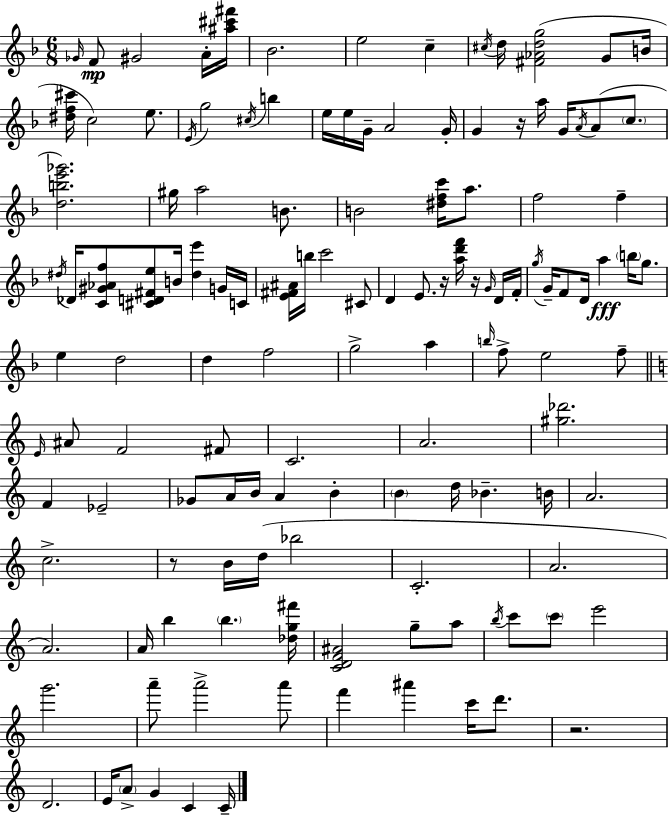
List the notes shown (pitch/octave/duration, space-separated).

{Gb4/s} F4/e G#4/h A4/s [A#5,C#6,F#6]/s Bb4/h. E5/h C5/q {C#5/s} D5/s [F#4,Ab4,D5,G5]/h G4/e B4/s [D#5,F5,C#6]/s C5/h E5/e. {E4/s} G5/h {C#5/s} B5/q E5/s E5/s G4/s A4/h G4/s G4/q R/s A5/s G4/s {A4/s} A4/e C5/e. [D5,B5,E6,Gb6]/h. G#5/s A5/h B4/e. B4/h [D#5,F5,C6]/s A5/e. F5/h F5/q {D#5/s} Db4/s [C4,G#4,Ab4,F5]/e [C#4,D4,F#4,E5]/e B4/s [D#5,E6]/q G4/s C4/s [E4,F#4,A#4]/s B5/s C6/h C#4/e D4/q E4/e. R/s [A5,D6,F6]/s R/s {G4/s} D4/s F4/s {G5/s} G4/s F4/e D4/s A5/q B5/s G5/e. E5/q D5/h D5/q F5/h G5/h A5/q {B5/s} F5/e E5/h F5/e {E4/s} A#4/e F4/h F#4/e C4/h. A4/h. [G#5,Db6]/h. F4/q Eb4/h Gb4/e A4/s B4/s A4/q B4/q B4/q D5/s Bb4/q. B4/s A4/h. C5/h. R/e B4/s D5/s Bb5/h C4/h. A4/h. A4/h. A4/s B5/q B5/q. [Db5,G5,F#6]/s [C4,D4,F4,A#4]/h G5/e A5/e {B5/s} C6/e C6/e E6/h G6/h. A6/e A6/h A6/e F6/q A#6/q C6/s D6/e. R/h. D4/h. E4/s A4/e G4/q C4/q C4/s